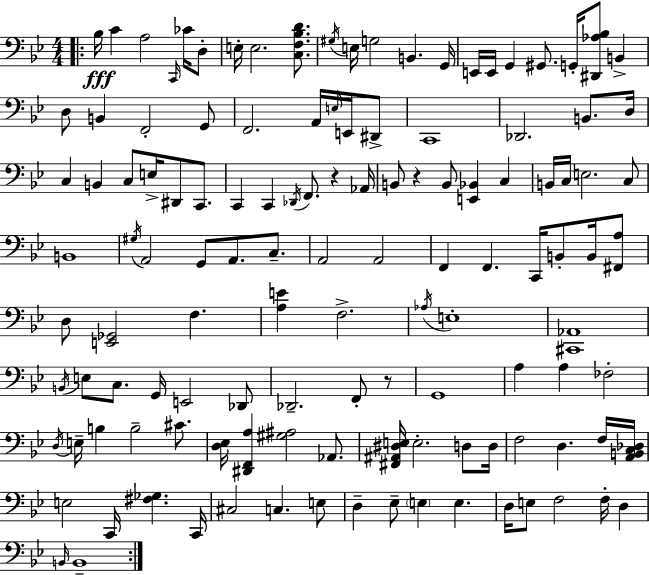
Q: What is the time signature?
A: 4/4